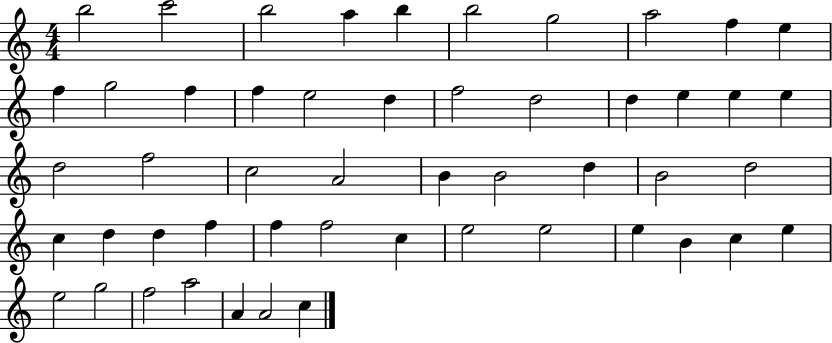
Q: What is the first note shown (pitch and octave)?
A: B5